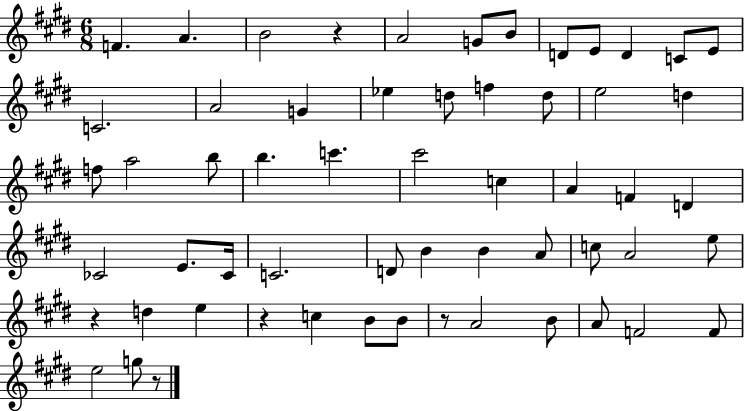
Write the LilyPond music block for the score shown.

{
  \clef treble
  \numericTimeSignature
  \time 6/8
  \key e \major
  f'4. a'4. | b'2 r4 | a'2 g'8 b'8 | d'8 e'8 d'4 c'8 e'8 | \break c'2. | a'2 g'4 | ees''4 d''8 f''4 d''8 | e''2 d''4 | \break f''8 a''2 b''8 | b''4. c'''4. | cis'''2 c''4 | a'4 f'4 d'4 | \break ces'2 e'8. ces'16 | c'2. | d'8 b'4 b'4 a'8 | c''8 a'2 e''8 | \break r4 d''4 e''4 | r4 c''4 b'8 b'8 | r8 a'2 b'8 | a'8 f'2 f'8 | \break e''2 g''8 r8 | \bar "|."
}